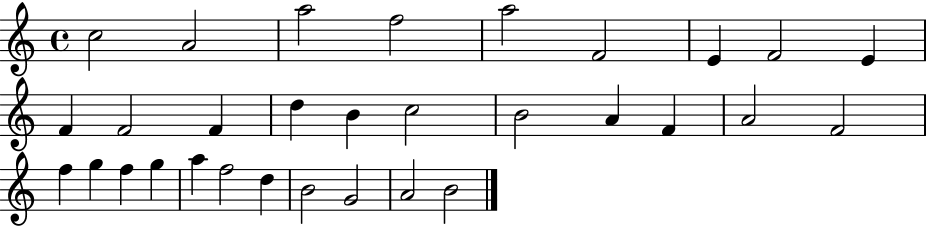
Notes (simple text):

C5/h A4/h A5/h F5/h A5/h F4/h E4/q F4/h E4/q F4/q F4/h F4/q D5/q B4/q C5/h B4/h A4/q F4/q A4/h F4/h F5/q G5/q F5/q G5/q A5/q F5/h D5/q B4/h G4/h A4/h B4/h